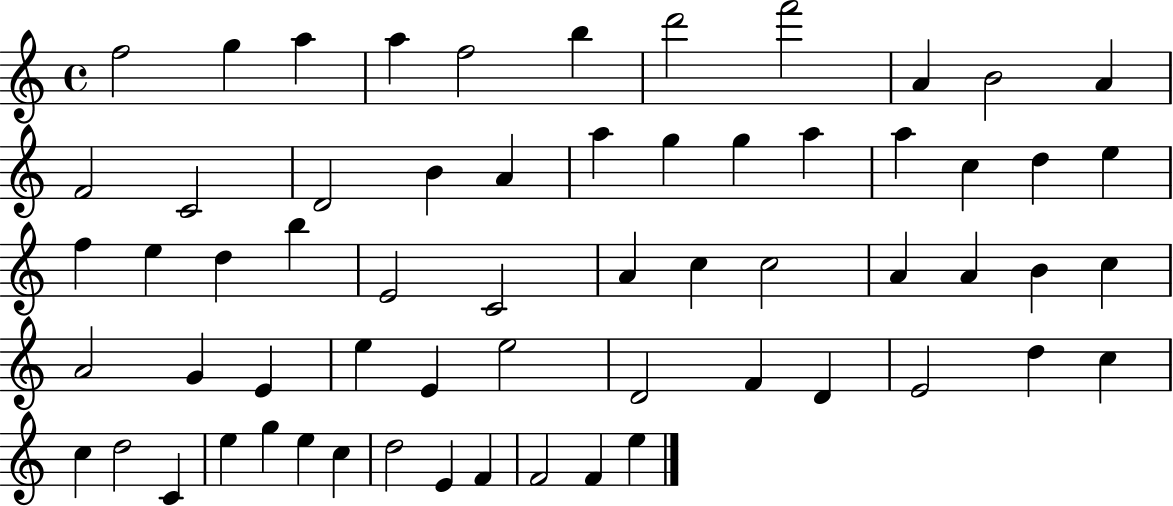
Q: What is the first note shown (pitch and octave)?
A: F5